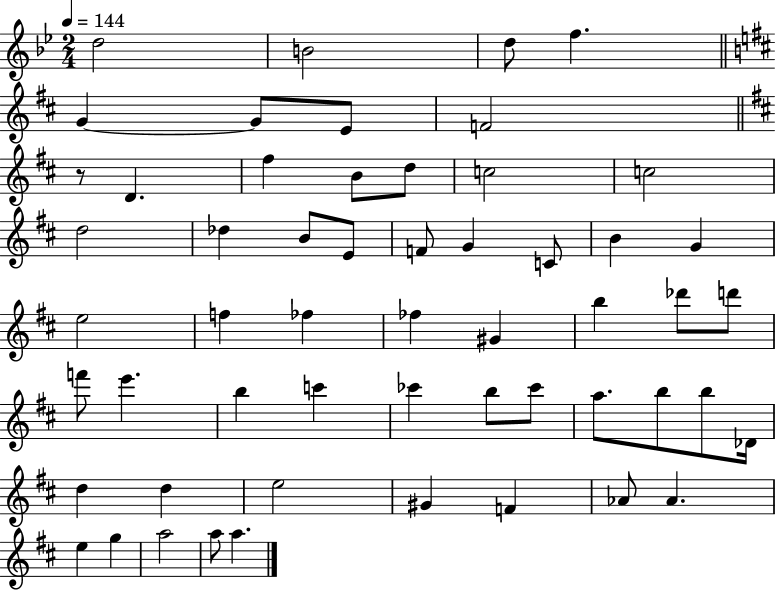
{
  \clef treble
  \numericTimeSignature
  \time 2/4
  \key bes \major
  \tempo 4 = 144
  d''2 | b'2 | d''8 f''4. | \bar "||" \break \key b \minor g'4~ g'8 e'8 | f'2 | \bar "||" \break \key b \minor r8 d'4. | fis''4 b'8 d''8 | c''2 | c''2 | \break d''2 | des''4 b'8 e'8 | f'8 g'4 c'8 | b'4 g'4 | \break e''2 | f''4 fes''4 | fes''4 gis'4 | b''4 des'''8 d'''8 | \break f'''8 e'''4. | b''4 c'''4 | ces'''4 b''8 ces'''8 | a''8. b''8 b''8 des'16 | \break d''4 d''4 | e''2 | gis'4 f'4 | aes'8 aes'4. | \break e''4 g''4 | a''2 | a''8 a''4. | \bar "|."
}